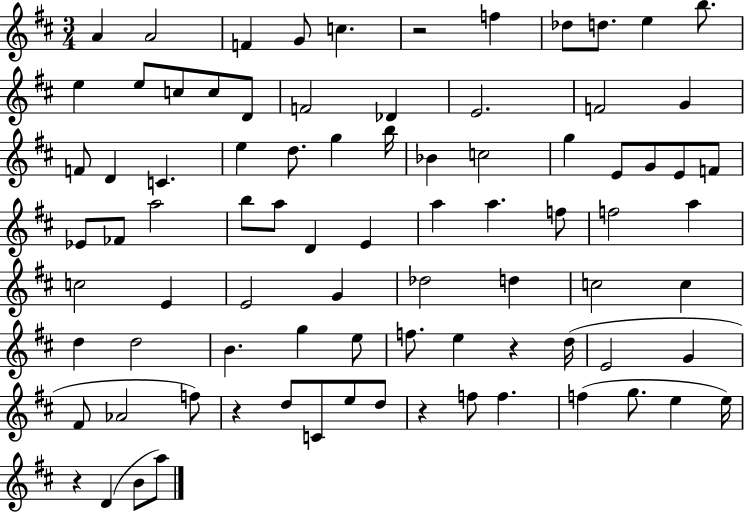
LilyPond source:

{
  \clef treble
  \numericTimeSignature
  \time 3/4
  \key d \major
  a'4 a'2 | f'4 g'8 c''4. | r2 f''4 | des''8 d''8. e''4 b''8. | \break e''4 e''8 c''8 c''8 d'8 | f'2 des'4 | e'2. | f'2 g'4 | \break f'8 d'4 c'4. | e''4 d''8. g''4 b''16 | bes'4 c''2 | g''4 e'8 g'8 e'8 f'8 | \break ees'8 fes'8 a''2 | b''8 a''8 d'4 e'4 | a''4 a''4. f''8 | f''2 a''4 | \break c''2 e'4 | e'2 g'4 | des''2 d''4 | c''2 c''4 | \break d''4 d''2 | b'4. g''4 e''8 | f''8. e''4 r4 d''16( | e'2 g'4 | \break fis'8 aes'2 f''8) | r4 d''8 c'8 e''8 d''8 | r4 f''8 f''4. | f''4( g''8. e''4 e''16) | \break r4 d'4( b'8 a''8) | \bar "|."
}